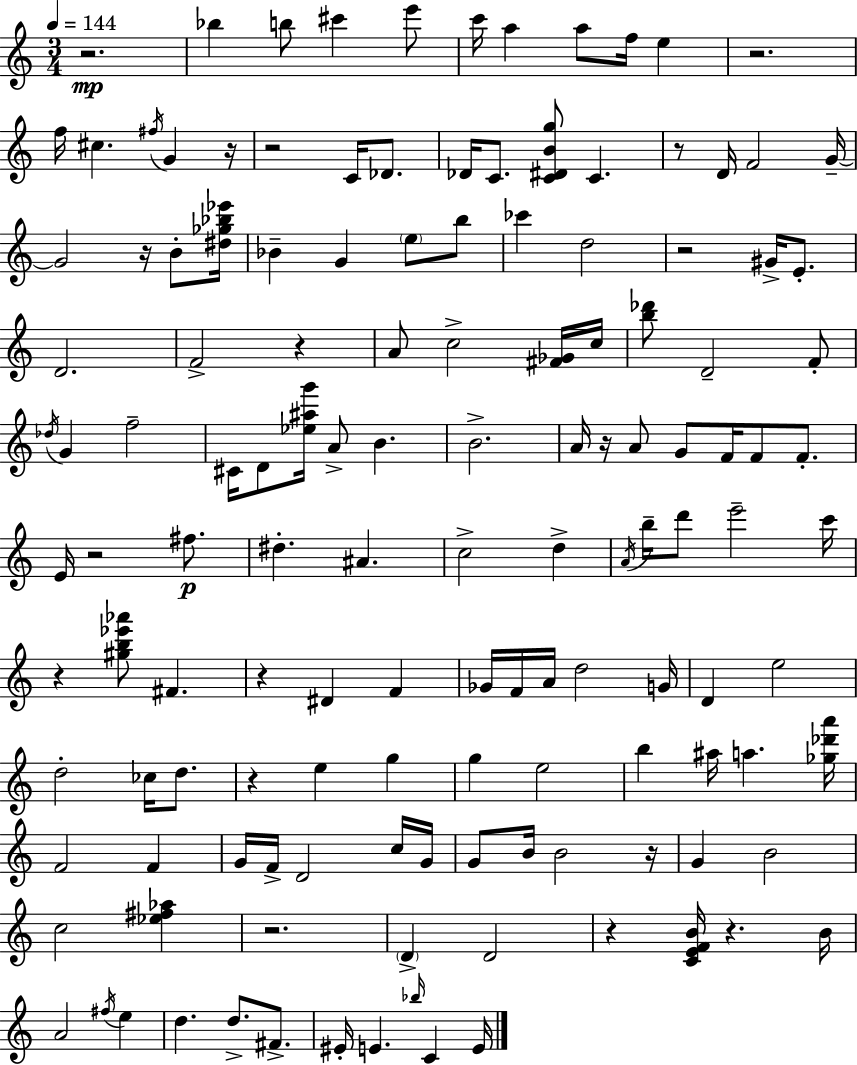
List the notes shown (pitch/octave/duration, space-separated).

R/h. Bb5/q B5/e C#6/q E6/e C6/s A5/q A5/e F5/s E5/q R/h. F5/s C#5/q. {F#5/s} G4/q R/s R/h C4/s Db4/e. Db4/s C4/e. [C4,D#4,B4,G5]/e C4/q. R/e D4/s F4/h G4/s G4/h R/s B4/e [D#5,Gb5,Bb5,Eb6]/s Bb4/q G4/q E5/e B5/e Cb6/q D5/h R/h G#4/s E4/e. D4/h. F4/h R/q A4/e C5/h [F#4,Gb4]/s C5/s [B5,Db6]/e D4/h F4/e {Db5/s} G4/q F5/h C#4/s D4/e [Eb5,A#5,G6]/s A4/e B4/q. B4/h. A4/s R/s A4/e G4/e F4/s F4/e F4/e. E4/s R/h F#5/e. D#5/q. A#4/q. C5/h D5/q {A4/s} B5/s D6/e E6/h C6/s R/q [G#5,B5,Eb6,Ab6]/e F#4/q. R/q D#4/q F4/q Gb4/s F4/s A4/s D5/h G4/s D4/q E5/h D5/h Cb5/s D5/e. R/q E5/q G5/q G5/q E5/h B5/q A#5/s A5/q. [Gb5,Db6,A6]/s F4/h F4/q G4/s F4/s D4/h C5/s G4/s G4/e B4/s B4/h R/s G4/q B4/h C5/h [Eb5,F#5,Ab5]/q R/h. D4/q D4/h R/q [C4,E4,F4,B4]/s R/q. B4/s A4/h {F#5/s} E5/q D5/q. D5/e. F#4/e. E#4/s E4/q. {Bb5/s} C4/q E4/s